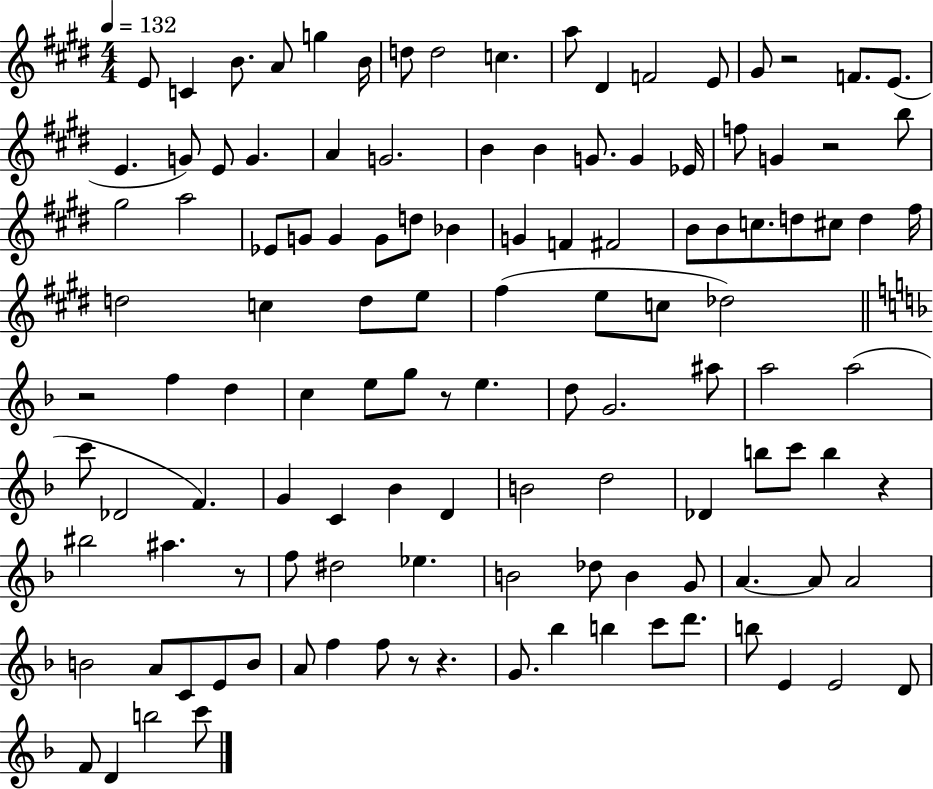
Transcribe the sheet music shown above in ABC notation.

X:1
T:
M:4/4
L:1/8
Q:1/4=132
K:E
E =C2 B3/2 A =g2 B/2 | =d =d4 =c3 | a D2 =F4 E | G z4 =F3/2 (E3/2 |
E3 =G) E =G3 | A2 =G6 | B2 B2 =G3/2 =G2 _E/2 | =f =G2 z4 b |
g4 a4 | _E =G =G2 =G =d _B2 | =G2 =F2 ^F4 | B B =c3/2 =d ^c =d2 f/2 |
=d4 =c2 =d e | (f2 e =c _d4) ||
K:F
z4 f2 d2 | c2 e g z e3 | d G6 ^a | a4 (a4 |
c' _D4 F3) | G2 C2 B2 D2 | =B4 d4 | _D2 =b c' =b2 z2 |
^b4 ^a3 z | f ^d4 _e3 | =B4 _d =B2 G | A3- A A4 |
=B4 A C E =B | A f2 f z z3 | G3/2 b2 =b2 c' d'3/2 | =b E2 E4 D |
F D2 =b4 c' |]